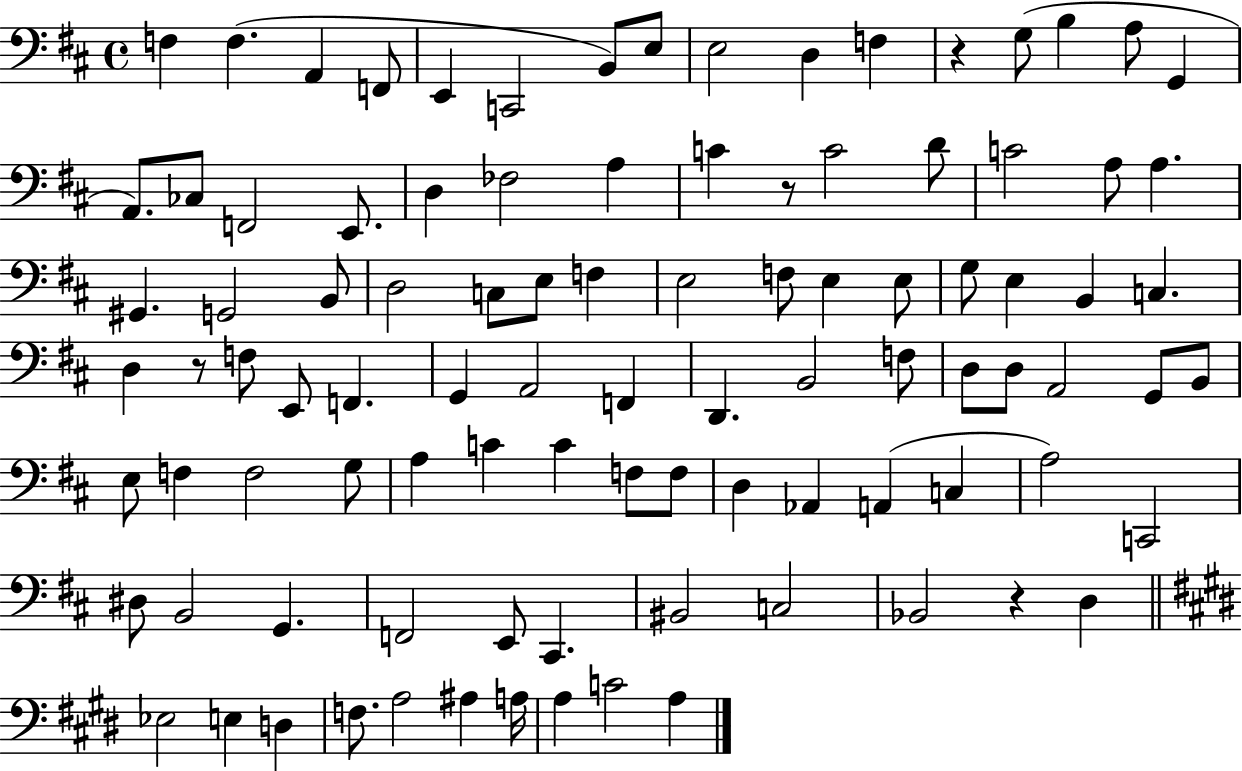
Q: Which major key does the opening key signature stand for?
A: D major